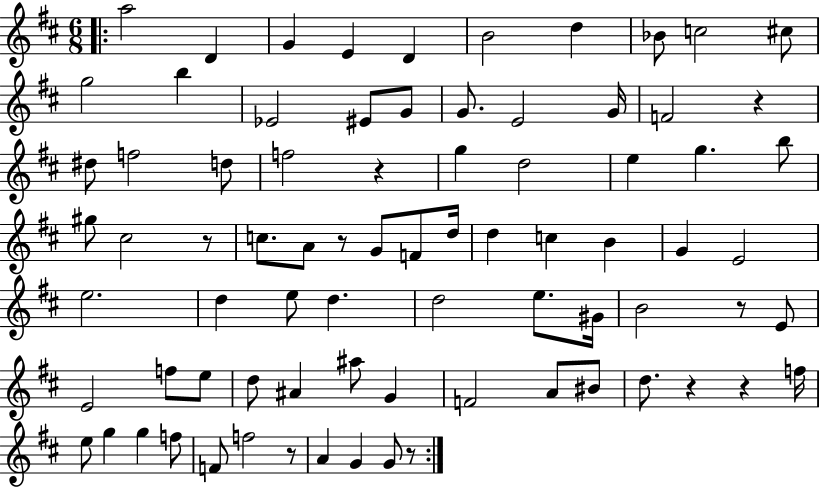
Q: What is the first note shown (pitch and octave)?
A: A5